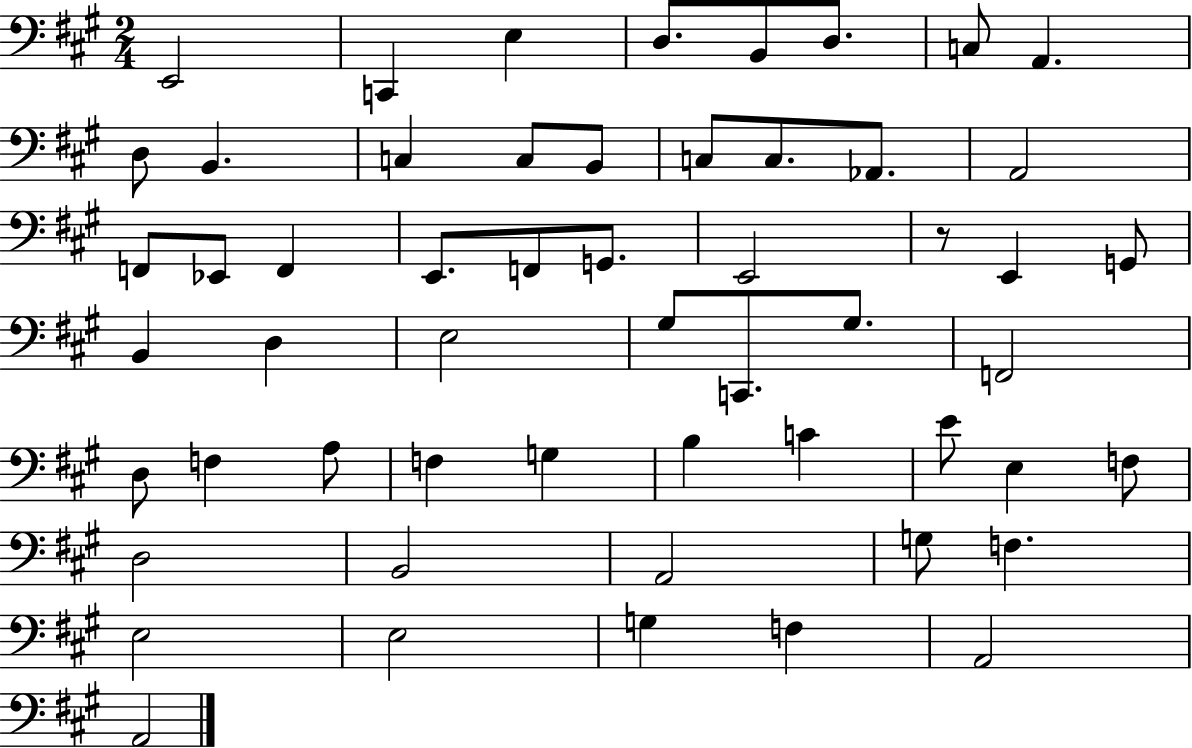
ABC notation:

X:1
T:
M:2/4
L:1/8
K:A clef=bass
E,,4 | =C,,2 E,2 | D,3/2 B,, D,3/2 | =C, A,,3 |
D, B,,3 | =C,2 =C, B,, | =C, =C,3/2 _A,,3/2 | A,,4 |
=F,, _E,, =F,,2 | E,,3/2 =F,, =G,,3/2 | E,,4 | z E,,2 =G,, |
B,,2 D,2 | E,4 | G, =C,,3/2 G,3/2 | =F,,4 |
D, =F,2 A, | =F,2 =G,2 | B,2 =C2 | E E,2 =F, |
D,4 | B,,4 | A,,4 | =G, =F,3 |
E,4 | E,4 | =G,2 =F,2 | A,,4 |
A,,4 |]